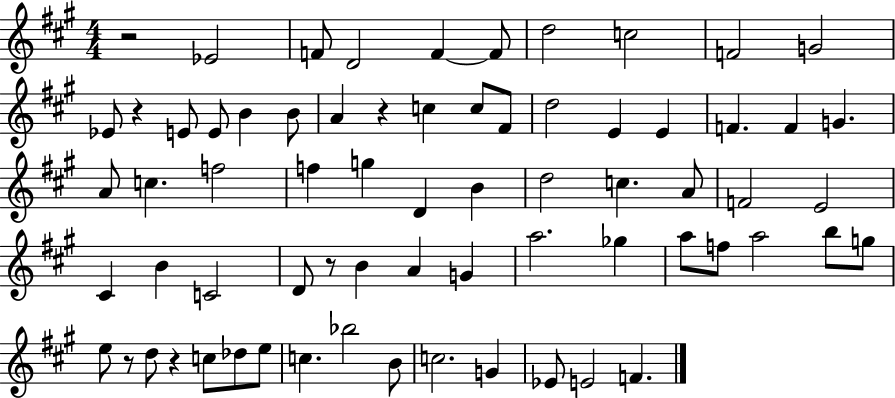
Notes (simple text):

R/h Eb4/h F4/e D4/h F4/q F4/e D5/h C5/h F4/h G4/h Eb4/e R/q E4/e E4/e B4/q B4/e A4/q R/q C5/q C5/e F#4/e D5/h E4/q E4/q F4/q. F4/q G4/q. A4/e C5/q. F5/h F5/q G5/q D4/q B4/q D5/h C5/q. A4/e F4/h E4/h C#4/q B4/q C4/h D4/e R/e B4/q A4/q G4/q A5/h. Gb5/q A5/e F5/e A5/h B5/e G5/e E5/e R/e D5/e R/q C5/e Db5/e E5/e C5/q. Bb5/h B4/e C5/h. G4/q Eb4/e E4/h F4/q.